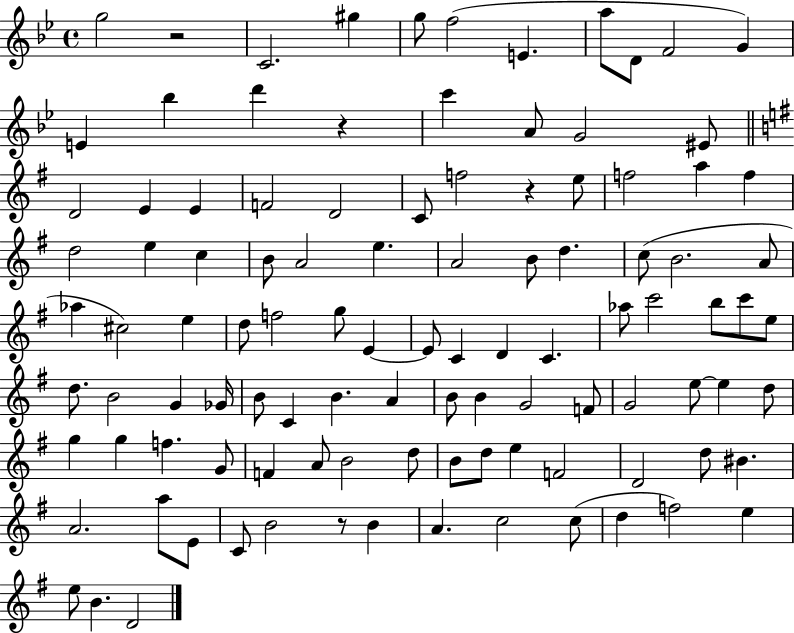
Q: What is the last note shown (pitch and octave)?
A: D4